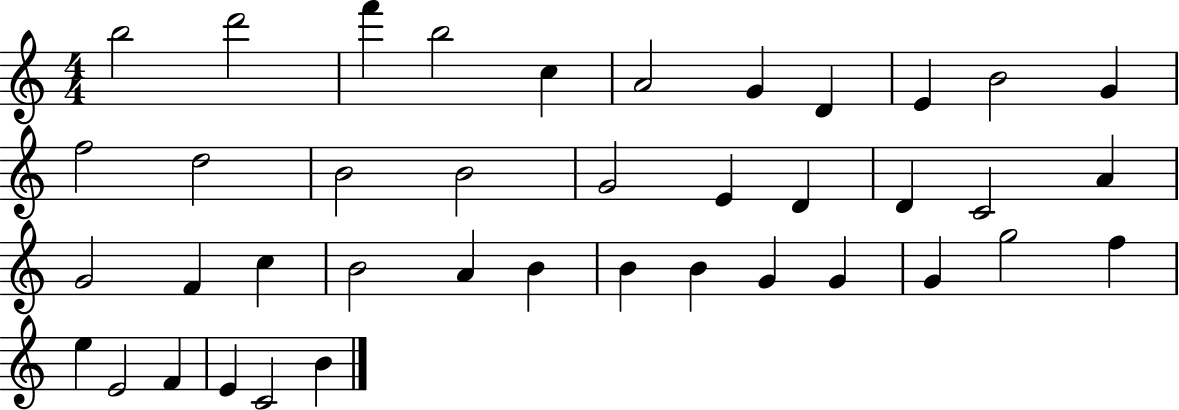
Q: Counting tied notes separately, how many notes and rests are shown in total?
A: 40